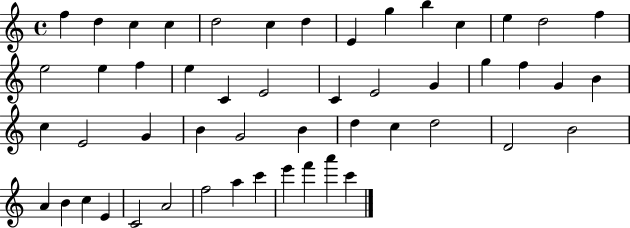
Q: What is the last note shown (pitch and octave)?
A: C6